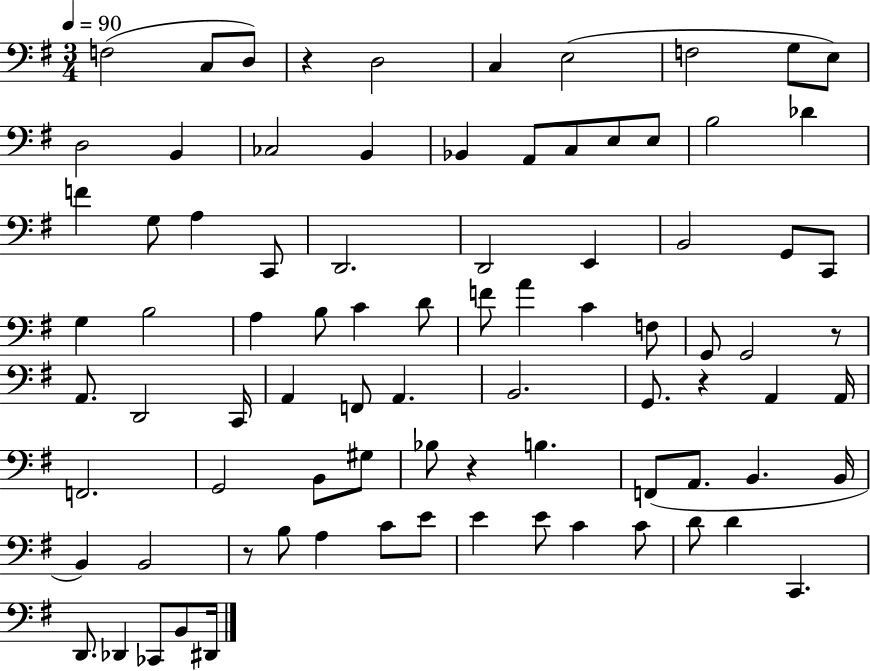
F3/h C3/e D3/e R/q D3/h C3/q E3/h F3/h G3/e E3/e D3/h B2/q Cb3/h B2/q Bb2/q A2/e C3/e E3/e E3/e B3/h Db4/q F4/q G3/e A3/q C2/e D2/h. D2/h E2/q B2/h G2/e C2/e G3/q B3/h A3/q B3/e C4/q D4/e F4/e A4/q C4/q F3/e G2/e G2/h R/e A2/e. D2/h C2/s A2/q F2/e A2/q. B2/h. G2/e. R/q A2/q A2/s F2/h. G2/h B2/e G#3/e Bb3/e R/q B3/q. F2/e A2/e. B2/q. B2/s B2/q B2/h R/e B3/e A3/q C4/e E4/e E4/q E4/e C4/q C4/e D4/e D4/q C2/q. D2/e. Db2/q Cb2/e B2/e D#2/s